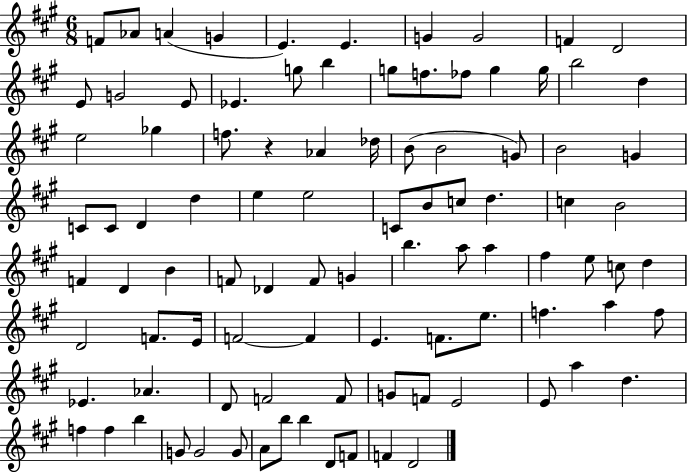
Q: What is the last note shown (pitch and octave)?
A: D4